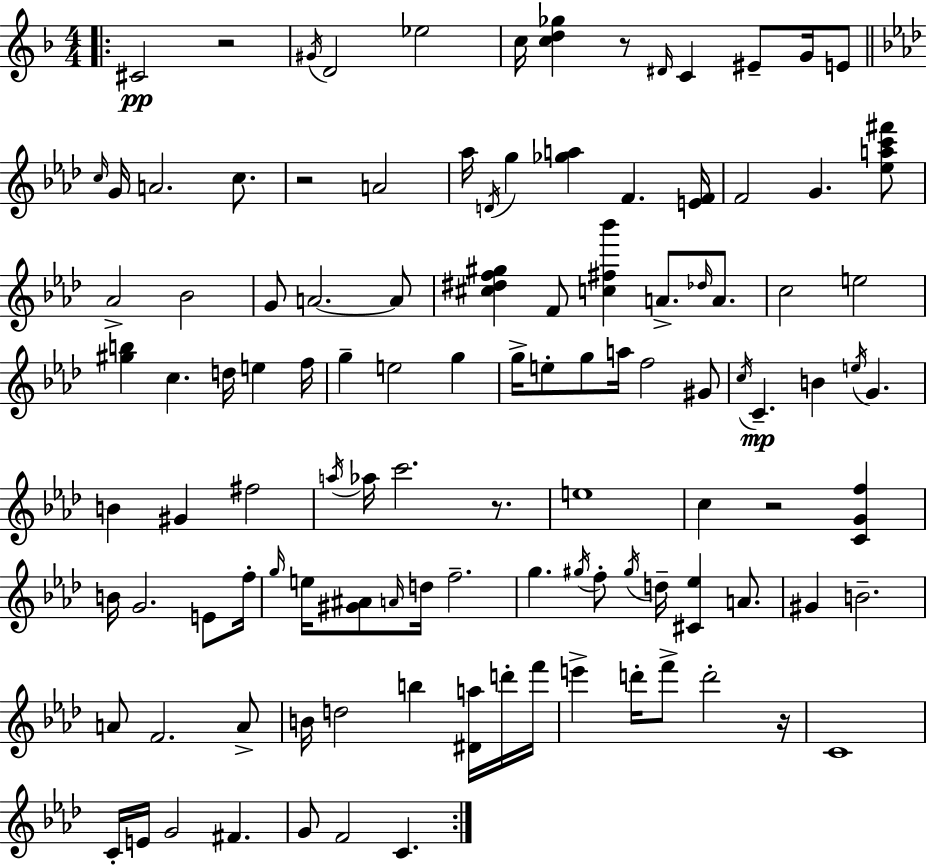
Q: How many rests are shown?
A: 6